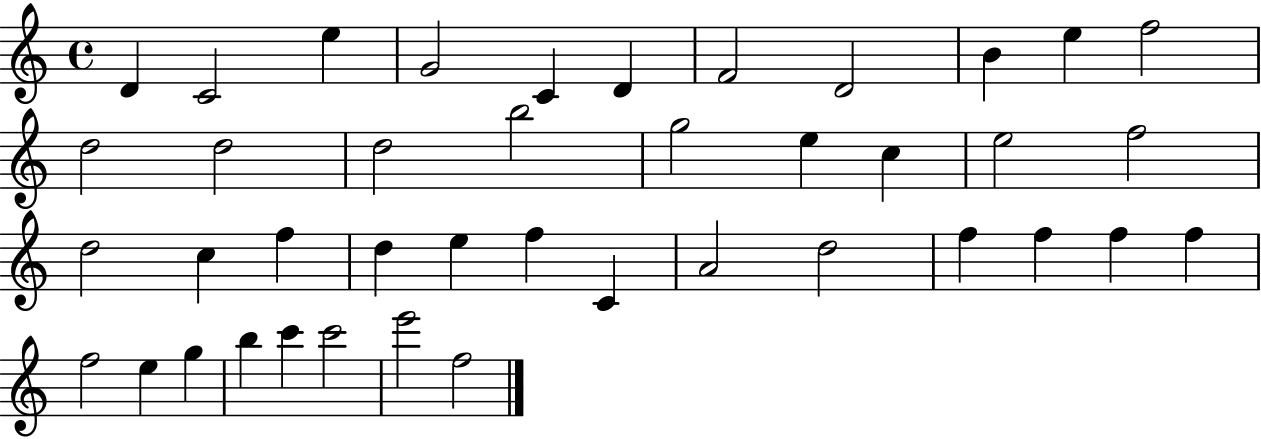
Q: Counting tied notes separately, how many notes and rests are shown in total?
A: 41